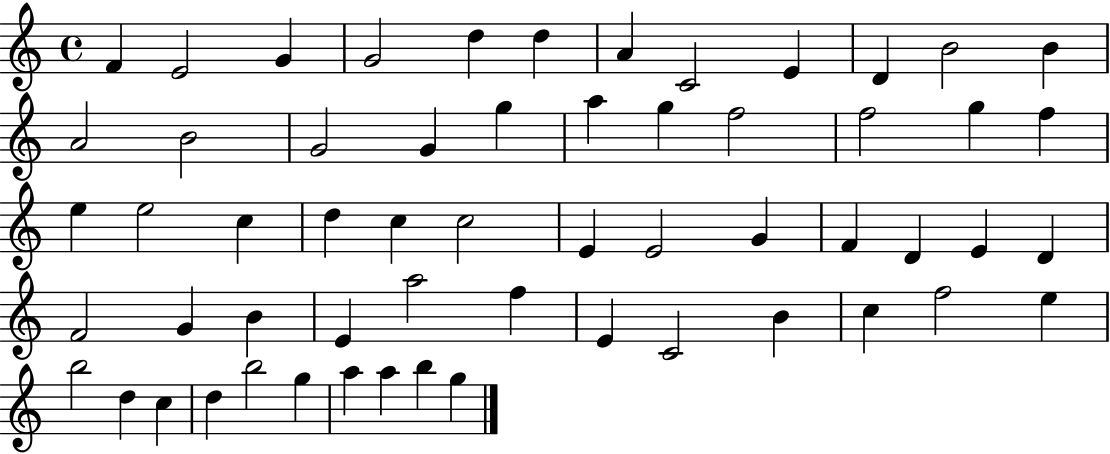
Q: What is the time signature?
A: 4/4